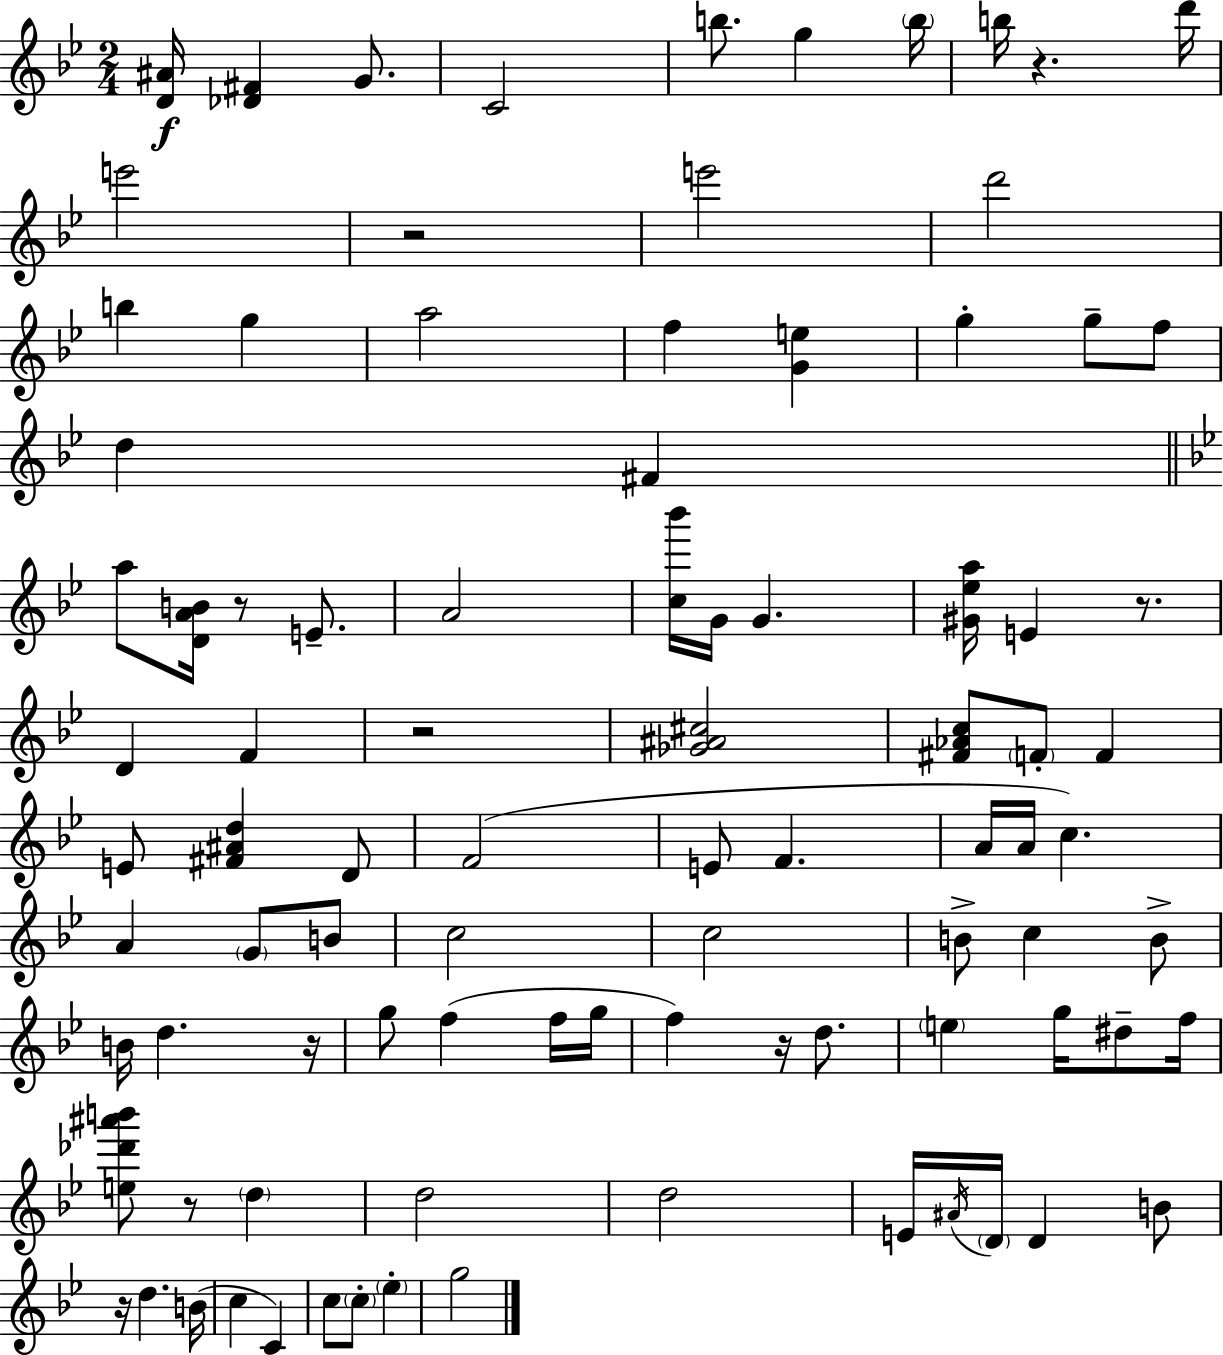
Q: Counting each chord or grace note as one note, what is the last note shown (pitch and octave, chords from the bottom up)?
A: G5